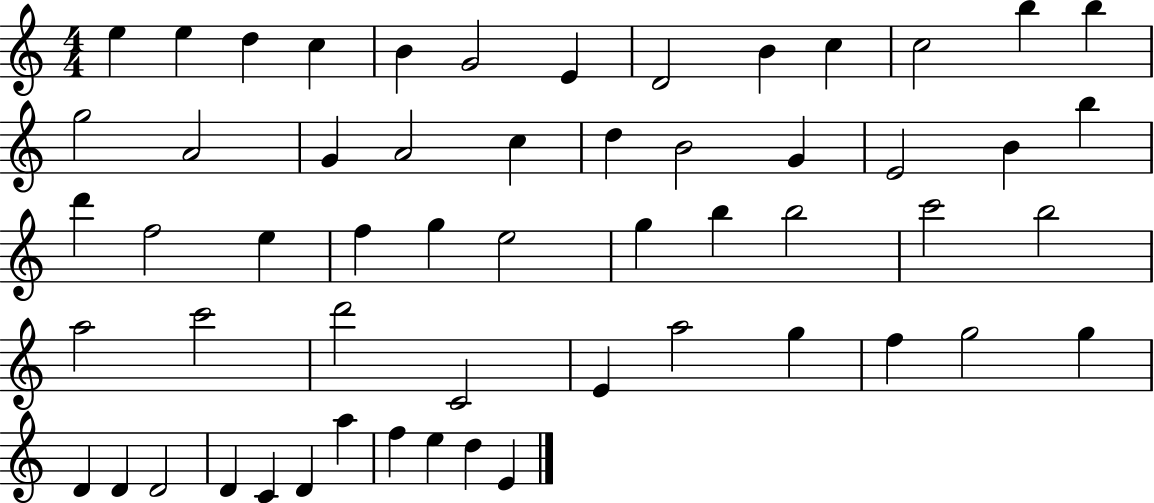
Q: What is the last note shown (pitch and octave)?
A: E4